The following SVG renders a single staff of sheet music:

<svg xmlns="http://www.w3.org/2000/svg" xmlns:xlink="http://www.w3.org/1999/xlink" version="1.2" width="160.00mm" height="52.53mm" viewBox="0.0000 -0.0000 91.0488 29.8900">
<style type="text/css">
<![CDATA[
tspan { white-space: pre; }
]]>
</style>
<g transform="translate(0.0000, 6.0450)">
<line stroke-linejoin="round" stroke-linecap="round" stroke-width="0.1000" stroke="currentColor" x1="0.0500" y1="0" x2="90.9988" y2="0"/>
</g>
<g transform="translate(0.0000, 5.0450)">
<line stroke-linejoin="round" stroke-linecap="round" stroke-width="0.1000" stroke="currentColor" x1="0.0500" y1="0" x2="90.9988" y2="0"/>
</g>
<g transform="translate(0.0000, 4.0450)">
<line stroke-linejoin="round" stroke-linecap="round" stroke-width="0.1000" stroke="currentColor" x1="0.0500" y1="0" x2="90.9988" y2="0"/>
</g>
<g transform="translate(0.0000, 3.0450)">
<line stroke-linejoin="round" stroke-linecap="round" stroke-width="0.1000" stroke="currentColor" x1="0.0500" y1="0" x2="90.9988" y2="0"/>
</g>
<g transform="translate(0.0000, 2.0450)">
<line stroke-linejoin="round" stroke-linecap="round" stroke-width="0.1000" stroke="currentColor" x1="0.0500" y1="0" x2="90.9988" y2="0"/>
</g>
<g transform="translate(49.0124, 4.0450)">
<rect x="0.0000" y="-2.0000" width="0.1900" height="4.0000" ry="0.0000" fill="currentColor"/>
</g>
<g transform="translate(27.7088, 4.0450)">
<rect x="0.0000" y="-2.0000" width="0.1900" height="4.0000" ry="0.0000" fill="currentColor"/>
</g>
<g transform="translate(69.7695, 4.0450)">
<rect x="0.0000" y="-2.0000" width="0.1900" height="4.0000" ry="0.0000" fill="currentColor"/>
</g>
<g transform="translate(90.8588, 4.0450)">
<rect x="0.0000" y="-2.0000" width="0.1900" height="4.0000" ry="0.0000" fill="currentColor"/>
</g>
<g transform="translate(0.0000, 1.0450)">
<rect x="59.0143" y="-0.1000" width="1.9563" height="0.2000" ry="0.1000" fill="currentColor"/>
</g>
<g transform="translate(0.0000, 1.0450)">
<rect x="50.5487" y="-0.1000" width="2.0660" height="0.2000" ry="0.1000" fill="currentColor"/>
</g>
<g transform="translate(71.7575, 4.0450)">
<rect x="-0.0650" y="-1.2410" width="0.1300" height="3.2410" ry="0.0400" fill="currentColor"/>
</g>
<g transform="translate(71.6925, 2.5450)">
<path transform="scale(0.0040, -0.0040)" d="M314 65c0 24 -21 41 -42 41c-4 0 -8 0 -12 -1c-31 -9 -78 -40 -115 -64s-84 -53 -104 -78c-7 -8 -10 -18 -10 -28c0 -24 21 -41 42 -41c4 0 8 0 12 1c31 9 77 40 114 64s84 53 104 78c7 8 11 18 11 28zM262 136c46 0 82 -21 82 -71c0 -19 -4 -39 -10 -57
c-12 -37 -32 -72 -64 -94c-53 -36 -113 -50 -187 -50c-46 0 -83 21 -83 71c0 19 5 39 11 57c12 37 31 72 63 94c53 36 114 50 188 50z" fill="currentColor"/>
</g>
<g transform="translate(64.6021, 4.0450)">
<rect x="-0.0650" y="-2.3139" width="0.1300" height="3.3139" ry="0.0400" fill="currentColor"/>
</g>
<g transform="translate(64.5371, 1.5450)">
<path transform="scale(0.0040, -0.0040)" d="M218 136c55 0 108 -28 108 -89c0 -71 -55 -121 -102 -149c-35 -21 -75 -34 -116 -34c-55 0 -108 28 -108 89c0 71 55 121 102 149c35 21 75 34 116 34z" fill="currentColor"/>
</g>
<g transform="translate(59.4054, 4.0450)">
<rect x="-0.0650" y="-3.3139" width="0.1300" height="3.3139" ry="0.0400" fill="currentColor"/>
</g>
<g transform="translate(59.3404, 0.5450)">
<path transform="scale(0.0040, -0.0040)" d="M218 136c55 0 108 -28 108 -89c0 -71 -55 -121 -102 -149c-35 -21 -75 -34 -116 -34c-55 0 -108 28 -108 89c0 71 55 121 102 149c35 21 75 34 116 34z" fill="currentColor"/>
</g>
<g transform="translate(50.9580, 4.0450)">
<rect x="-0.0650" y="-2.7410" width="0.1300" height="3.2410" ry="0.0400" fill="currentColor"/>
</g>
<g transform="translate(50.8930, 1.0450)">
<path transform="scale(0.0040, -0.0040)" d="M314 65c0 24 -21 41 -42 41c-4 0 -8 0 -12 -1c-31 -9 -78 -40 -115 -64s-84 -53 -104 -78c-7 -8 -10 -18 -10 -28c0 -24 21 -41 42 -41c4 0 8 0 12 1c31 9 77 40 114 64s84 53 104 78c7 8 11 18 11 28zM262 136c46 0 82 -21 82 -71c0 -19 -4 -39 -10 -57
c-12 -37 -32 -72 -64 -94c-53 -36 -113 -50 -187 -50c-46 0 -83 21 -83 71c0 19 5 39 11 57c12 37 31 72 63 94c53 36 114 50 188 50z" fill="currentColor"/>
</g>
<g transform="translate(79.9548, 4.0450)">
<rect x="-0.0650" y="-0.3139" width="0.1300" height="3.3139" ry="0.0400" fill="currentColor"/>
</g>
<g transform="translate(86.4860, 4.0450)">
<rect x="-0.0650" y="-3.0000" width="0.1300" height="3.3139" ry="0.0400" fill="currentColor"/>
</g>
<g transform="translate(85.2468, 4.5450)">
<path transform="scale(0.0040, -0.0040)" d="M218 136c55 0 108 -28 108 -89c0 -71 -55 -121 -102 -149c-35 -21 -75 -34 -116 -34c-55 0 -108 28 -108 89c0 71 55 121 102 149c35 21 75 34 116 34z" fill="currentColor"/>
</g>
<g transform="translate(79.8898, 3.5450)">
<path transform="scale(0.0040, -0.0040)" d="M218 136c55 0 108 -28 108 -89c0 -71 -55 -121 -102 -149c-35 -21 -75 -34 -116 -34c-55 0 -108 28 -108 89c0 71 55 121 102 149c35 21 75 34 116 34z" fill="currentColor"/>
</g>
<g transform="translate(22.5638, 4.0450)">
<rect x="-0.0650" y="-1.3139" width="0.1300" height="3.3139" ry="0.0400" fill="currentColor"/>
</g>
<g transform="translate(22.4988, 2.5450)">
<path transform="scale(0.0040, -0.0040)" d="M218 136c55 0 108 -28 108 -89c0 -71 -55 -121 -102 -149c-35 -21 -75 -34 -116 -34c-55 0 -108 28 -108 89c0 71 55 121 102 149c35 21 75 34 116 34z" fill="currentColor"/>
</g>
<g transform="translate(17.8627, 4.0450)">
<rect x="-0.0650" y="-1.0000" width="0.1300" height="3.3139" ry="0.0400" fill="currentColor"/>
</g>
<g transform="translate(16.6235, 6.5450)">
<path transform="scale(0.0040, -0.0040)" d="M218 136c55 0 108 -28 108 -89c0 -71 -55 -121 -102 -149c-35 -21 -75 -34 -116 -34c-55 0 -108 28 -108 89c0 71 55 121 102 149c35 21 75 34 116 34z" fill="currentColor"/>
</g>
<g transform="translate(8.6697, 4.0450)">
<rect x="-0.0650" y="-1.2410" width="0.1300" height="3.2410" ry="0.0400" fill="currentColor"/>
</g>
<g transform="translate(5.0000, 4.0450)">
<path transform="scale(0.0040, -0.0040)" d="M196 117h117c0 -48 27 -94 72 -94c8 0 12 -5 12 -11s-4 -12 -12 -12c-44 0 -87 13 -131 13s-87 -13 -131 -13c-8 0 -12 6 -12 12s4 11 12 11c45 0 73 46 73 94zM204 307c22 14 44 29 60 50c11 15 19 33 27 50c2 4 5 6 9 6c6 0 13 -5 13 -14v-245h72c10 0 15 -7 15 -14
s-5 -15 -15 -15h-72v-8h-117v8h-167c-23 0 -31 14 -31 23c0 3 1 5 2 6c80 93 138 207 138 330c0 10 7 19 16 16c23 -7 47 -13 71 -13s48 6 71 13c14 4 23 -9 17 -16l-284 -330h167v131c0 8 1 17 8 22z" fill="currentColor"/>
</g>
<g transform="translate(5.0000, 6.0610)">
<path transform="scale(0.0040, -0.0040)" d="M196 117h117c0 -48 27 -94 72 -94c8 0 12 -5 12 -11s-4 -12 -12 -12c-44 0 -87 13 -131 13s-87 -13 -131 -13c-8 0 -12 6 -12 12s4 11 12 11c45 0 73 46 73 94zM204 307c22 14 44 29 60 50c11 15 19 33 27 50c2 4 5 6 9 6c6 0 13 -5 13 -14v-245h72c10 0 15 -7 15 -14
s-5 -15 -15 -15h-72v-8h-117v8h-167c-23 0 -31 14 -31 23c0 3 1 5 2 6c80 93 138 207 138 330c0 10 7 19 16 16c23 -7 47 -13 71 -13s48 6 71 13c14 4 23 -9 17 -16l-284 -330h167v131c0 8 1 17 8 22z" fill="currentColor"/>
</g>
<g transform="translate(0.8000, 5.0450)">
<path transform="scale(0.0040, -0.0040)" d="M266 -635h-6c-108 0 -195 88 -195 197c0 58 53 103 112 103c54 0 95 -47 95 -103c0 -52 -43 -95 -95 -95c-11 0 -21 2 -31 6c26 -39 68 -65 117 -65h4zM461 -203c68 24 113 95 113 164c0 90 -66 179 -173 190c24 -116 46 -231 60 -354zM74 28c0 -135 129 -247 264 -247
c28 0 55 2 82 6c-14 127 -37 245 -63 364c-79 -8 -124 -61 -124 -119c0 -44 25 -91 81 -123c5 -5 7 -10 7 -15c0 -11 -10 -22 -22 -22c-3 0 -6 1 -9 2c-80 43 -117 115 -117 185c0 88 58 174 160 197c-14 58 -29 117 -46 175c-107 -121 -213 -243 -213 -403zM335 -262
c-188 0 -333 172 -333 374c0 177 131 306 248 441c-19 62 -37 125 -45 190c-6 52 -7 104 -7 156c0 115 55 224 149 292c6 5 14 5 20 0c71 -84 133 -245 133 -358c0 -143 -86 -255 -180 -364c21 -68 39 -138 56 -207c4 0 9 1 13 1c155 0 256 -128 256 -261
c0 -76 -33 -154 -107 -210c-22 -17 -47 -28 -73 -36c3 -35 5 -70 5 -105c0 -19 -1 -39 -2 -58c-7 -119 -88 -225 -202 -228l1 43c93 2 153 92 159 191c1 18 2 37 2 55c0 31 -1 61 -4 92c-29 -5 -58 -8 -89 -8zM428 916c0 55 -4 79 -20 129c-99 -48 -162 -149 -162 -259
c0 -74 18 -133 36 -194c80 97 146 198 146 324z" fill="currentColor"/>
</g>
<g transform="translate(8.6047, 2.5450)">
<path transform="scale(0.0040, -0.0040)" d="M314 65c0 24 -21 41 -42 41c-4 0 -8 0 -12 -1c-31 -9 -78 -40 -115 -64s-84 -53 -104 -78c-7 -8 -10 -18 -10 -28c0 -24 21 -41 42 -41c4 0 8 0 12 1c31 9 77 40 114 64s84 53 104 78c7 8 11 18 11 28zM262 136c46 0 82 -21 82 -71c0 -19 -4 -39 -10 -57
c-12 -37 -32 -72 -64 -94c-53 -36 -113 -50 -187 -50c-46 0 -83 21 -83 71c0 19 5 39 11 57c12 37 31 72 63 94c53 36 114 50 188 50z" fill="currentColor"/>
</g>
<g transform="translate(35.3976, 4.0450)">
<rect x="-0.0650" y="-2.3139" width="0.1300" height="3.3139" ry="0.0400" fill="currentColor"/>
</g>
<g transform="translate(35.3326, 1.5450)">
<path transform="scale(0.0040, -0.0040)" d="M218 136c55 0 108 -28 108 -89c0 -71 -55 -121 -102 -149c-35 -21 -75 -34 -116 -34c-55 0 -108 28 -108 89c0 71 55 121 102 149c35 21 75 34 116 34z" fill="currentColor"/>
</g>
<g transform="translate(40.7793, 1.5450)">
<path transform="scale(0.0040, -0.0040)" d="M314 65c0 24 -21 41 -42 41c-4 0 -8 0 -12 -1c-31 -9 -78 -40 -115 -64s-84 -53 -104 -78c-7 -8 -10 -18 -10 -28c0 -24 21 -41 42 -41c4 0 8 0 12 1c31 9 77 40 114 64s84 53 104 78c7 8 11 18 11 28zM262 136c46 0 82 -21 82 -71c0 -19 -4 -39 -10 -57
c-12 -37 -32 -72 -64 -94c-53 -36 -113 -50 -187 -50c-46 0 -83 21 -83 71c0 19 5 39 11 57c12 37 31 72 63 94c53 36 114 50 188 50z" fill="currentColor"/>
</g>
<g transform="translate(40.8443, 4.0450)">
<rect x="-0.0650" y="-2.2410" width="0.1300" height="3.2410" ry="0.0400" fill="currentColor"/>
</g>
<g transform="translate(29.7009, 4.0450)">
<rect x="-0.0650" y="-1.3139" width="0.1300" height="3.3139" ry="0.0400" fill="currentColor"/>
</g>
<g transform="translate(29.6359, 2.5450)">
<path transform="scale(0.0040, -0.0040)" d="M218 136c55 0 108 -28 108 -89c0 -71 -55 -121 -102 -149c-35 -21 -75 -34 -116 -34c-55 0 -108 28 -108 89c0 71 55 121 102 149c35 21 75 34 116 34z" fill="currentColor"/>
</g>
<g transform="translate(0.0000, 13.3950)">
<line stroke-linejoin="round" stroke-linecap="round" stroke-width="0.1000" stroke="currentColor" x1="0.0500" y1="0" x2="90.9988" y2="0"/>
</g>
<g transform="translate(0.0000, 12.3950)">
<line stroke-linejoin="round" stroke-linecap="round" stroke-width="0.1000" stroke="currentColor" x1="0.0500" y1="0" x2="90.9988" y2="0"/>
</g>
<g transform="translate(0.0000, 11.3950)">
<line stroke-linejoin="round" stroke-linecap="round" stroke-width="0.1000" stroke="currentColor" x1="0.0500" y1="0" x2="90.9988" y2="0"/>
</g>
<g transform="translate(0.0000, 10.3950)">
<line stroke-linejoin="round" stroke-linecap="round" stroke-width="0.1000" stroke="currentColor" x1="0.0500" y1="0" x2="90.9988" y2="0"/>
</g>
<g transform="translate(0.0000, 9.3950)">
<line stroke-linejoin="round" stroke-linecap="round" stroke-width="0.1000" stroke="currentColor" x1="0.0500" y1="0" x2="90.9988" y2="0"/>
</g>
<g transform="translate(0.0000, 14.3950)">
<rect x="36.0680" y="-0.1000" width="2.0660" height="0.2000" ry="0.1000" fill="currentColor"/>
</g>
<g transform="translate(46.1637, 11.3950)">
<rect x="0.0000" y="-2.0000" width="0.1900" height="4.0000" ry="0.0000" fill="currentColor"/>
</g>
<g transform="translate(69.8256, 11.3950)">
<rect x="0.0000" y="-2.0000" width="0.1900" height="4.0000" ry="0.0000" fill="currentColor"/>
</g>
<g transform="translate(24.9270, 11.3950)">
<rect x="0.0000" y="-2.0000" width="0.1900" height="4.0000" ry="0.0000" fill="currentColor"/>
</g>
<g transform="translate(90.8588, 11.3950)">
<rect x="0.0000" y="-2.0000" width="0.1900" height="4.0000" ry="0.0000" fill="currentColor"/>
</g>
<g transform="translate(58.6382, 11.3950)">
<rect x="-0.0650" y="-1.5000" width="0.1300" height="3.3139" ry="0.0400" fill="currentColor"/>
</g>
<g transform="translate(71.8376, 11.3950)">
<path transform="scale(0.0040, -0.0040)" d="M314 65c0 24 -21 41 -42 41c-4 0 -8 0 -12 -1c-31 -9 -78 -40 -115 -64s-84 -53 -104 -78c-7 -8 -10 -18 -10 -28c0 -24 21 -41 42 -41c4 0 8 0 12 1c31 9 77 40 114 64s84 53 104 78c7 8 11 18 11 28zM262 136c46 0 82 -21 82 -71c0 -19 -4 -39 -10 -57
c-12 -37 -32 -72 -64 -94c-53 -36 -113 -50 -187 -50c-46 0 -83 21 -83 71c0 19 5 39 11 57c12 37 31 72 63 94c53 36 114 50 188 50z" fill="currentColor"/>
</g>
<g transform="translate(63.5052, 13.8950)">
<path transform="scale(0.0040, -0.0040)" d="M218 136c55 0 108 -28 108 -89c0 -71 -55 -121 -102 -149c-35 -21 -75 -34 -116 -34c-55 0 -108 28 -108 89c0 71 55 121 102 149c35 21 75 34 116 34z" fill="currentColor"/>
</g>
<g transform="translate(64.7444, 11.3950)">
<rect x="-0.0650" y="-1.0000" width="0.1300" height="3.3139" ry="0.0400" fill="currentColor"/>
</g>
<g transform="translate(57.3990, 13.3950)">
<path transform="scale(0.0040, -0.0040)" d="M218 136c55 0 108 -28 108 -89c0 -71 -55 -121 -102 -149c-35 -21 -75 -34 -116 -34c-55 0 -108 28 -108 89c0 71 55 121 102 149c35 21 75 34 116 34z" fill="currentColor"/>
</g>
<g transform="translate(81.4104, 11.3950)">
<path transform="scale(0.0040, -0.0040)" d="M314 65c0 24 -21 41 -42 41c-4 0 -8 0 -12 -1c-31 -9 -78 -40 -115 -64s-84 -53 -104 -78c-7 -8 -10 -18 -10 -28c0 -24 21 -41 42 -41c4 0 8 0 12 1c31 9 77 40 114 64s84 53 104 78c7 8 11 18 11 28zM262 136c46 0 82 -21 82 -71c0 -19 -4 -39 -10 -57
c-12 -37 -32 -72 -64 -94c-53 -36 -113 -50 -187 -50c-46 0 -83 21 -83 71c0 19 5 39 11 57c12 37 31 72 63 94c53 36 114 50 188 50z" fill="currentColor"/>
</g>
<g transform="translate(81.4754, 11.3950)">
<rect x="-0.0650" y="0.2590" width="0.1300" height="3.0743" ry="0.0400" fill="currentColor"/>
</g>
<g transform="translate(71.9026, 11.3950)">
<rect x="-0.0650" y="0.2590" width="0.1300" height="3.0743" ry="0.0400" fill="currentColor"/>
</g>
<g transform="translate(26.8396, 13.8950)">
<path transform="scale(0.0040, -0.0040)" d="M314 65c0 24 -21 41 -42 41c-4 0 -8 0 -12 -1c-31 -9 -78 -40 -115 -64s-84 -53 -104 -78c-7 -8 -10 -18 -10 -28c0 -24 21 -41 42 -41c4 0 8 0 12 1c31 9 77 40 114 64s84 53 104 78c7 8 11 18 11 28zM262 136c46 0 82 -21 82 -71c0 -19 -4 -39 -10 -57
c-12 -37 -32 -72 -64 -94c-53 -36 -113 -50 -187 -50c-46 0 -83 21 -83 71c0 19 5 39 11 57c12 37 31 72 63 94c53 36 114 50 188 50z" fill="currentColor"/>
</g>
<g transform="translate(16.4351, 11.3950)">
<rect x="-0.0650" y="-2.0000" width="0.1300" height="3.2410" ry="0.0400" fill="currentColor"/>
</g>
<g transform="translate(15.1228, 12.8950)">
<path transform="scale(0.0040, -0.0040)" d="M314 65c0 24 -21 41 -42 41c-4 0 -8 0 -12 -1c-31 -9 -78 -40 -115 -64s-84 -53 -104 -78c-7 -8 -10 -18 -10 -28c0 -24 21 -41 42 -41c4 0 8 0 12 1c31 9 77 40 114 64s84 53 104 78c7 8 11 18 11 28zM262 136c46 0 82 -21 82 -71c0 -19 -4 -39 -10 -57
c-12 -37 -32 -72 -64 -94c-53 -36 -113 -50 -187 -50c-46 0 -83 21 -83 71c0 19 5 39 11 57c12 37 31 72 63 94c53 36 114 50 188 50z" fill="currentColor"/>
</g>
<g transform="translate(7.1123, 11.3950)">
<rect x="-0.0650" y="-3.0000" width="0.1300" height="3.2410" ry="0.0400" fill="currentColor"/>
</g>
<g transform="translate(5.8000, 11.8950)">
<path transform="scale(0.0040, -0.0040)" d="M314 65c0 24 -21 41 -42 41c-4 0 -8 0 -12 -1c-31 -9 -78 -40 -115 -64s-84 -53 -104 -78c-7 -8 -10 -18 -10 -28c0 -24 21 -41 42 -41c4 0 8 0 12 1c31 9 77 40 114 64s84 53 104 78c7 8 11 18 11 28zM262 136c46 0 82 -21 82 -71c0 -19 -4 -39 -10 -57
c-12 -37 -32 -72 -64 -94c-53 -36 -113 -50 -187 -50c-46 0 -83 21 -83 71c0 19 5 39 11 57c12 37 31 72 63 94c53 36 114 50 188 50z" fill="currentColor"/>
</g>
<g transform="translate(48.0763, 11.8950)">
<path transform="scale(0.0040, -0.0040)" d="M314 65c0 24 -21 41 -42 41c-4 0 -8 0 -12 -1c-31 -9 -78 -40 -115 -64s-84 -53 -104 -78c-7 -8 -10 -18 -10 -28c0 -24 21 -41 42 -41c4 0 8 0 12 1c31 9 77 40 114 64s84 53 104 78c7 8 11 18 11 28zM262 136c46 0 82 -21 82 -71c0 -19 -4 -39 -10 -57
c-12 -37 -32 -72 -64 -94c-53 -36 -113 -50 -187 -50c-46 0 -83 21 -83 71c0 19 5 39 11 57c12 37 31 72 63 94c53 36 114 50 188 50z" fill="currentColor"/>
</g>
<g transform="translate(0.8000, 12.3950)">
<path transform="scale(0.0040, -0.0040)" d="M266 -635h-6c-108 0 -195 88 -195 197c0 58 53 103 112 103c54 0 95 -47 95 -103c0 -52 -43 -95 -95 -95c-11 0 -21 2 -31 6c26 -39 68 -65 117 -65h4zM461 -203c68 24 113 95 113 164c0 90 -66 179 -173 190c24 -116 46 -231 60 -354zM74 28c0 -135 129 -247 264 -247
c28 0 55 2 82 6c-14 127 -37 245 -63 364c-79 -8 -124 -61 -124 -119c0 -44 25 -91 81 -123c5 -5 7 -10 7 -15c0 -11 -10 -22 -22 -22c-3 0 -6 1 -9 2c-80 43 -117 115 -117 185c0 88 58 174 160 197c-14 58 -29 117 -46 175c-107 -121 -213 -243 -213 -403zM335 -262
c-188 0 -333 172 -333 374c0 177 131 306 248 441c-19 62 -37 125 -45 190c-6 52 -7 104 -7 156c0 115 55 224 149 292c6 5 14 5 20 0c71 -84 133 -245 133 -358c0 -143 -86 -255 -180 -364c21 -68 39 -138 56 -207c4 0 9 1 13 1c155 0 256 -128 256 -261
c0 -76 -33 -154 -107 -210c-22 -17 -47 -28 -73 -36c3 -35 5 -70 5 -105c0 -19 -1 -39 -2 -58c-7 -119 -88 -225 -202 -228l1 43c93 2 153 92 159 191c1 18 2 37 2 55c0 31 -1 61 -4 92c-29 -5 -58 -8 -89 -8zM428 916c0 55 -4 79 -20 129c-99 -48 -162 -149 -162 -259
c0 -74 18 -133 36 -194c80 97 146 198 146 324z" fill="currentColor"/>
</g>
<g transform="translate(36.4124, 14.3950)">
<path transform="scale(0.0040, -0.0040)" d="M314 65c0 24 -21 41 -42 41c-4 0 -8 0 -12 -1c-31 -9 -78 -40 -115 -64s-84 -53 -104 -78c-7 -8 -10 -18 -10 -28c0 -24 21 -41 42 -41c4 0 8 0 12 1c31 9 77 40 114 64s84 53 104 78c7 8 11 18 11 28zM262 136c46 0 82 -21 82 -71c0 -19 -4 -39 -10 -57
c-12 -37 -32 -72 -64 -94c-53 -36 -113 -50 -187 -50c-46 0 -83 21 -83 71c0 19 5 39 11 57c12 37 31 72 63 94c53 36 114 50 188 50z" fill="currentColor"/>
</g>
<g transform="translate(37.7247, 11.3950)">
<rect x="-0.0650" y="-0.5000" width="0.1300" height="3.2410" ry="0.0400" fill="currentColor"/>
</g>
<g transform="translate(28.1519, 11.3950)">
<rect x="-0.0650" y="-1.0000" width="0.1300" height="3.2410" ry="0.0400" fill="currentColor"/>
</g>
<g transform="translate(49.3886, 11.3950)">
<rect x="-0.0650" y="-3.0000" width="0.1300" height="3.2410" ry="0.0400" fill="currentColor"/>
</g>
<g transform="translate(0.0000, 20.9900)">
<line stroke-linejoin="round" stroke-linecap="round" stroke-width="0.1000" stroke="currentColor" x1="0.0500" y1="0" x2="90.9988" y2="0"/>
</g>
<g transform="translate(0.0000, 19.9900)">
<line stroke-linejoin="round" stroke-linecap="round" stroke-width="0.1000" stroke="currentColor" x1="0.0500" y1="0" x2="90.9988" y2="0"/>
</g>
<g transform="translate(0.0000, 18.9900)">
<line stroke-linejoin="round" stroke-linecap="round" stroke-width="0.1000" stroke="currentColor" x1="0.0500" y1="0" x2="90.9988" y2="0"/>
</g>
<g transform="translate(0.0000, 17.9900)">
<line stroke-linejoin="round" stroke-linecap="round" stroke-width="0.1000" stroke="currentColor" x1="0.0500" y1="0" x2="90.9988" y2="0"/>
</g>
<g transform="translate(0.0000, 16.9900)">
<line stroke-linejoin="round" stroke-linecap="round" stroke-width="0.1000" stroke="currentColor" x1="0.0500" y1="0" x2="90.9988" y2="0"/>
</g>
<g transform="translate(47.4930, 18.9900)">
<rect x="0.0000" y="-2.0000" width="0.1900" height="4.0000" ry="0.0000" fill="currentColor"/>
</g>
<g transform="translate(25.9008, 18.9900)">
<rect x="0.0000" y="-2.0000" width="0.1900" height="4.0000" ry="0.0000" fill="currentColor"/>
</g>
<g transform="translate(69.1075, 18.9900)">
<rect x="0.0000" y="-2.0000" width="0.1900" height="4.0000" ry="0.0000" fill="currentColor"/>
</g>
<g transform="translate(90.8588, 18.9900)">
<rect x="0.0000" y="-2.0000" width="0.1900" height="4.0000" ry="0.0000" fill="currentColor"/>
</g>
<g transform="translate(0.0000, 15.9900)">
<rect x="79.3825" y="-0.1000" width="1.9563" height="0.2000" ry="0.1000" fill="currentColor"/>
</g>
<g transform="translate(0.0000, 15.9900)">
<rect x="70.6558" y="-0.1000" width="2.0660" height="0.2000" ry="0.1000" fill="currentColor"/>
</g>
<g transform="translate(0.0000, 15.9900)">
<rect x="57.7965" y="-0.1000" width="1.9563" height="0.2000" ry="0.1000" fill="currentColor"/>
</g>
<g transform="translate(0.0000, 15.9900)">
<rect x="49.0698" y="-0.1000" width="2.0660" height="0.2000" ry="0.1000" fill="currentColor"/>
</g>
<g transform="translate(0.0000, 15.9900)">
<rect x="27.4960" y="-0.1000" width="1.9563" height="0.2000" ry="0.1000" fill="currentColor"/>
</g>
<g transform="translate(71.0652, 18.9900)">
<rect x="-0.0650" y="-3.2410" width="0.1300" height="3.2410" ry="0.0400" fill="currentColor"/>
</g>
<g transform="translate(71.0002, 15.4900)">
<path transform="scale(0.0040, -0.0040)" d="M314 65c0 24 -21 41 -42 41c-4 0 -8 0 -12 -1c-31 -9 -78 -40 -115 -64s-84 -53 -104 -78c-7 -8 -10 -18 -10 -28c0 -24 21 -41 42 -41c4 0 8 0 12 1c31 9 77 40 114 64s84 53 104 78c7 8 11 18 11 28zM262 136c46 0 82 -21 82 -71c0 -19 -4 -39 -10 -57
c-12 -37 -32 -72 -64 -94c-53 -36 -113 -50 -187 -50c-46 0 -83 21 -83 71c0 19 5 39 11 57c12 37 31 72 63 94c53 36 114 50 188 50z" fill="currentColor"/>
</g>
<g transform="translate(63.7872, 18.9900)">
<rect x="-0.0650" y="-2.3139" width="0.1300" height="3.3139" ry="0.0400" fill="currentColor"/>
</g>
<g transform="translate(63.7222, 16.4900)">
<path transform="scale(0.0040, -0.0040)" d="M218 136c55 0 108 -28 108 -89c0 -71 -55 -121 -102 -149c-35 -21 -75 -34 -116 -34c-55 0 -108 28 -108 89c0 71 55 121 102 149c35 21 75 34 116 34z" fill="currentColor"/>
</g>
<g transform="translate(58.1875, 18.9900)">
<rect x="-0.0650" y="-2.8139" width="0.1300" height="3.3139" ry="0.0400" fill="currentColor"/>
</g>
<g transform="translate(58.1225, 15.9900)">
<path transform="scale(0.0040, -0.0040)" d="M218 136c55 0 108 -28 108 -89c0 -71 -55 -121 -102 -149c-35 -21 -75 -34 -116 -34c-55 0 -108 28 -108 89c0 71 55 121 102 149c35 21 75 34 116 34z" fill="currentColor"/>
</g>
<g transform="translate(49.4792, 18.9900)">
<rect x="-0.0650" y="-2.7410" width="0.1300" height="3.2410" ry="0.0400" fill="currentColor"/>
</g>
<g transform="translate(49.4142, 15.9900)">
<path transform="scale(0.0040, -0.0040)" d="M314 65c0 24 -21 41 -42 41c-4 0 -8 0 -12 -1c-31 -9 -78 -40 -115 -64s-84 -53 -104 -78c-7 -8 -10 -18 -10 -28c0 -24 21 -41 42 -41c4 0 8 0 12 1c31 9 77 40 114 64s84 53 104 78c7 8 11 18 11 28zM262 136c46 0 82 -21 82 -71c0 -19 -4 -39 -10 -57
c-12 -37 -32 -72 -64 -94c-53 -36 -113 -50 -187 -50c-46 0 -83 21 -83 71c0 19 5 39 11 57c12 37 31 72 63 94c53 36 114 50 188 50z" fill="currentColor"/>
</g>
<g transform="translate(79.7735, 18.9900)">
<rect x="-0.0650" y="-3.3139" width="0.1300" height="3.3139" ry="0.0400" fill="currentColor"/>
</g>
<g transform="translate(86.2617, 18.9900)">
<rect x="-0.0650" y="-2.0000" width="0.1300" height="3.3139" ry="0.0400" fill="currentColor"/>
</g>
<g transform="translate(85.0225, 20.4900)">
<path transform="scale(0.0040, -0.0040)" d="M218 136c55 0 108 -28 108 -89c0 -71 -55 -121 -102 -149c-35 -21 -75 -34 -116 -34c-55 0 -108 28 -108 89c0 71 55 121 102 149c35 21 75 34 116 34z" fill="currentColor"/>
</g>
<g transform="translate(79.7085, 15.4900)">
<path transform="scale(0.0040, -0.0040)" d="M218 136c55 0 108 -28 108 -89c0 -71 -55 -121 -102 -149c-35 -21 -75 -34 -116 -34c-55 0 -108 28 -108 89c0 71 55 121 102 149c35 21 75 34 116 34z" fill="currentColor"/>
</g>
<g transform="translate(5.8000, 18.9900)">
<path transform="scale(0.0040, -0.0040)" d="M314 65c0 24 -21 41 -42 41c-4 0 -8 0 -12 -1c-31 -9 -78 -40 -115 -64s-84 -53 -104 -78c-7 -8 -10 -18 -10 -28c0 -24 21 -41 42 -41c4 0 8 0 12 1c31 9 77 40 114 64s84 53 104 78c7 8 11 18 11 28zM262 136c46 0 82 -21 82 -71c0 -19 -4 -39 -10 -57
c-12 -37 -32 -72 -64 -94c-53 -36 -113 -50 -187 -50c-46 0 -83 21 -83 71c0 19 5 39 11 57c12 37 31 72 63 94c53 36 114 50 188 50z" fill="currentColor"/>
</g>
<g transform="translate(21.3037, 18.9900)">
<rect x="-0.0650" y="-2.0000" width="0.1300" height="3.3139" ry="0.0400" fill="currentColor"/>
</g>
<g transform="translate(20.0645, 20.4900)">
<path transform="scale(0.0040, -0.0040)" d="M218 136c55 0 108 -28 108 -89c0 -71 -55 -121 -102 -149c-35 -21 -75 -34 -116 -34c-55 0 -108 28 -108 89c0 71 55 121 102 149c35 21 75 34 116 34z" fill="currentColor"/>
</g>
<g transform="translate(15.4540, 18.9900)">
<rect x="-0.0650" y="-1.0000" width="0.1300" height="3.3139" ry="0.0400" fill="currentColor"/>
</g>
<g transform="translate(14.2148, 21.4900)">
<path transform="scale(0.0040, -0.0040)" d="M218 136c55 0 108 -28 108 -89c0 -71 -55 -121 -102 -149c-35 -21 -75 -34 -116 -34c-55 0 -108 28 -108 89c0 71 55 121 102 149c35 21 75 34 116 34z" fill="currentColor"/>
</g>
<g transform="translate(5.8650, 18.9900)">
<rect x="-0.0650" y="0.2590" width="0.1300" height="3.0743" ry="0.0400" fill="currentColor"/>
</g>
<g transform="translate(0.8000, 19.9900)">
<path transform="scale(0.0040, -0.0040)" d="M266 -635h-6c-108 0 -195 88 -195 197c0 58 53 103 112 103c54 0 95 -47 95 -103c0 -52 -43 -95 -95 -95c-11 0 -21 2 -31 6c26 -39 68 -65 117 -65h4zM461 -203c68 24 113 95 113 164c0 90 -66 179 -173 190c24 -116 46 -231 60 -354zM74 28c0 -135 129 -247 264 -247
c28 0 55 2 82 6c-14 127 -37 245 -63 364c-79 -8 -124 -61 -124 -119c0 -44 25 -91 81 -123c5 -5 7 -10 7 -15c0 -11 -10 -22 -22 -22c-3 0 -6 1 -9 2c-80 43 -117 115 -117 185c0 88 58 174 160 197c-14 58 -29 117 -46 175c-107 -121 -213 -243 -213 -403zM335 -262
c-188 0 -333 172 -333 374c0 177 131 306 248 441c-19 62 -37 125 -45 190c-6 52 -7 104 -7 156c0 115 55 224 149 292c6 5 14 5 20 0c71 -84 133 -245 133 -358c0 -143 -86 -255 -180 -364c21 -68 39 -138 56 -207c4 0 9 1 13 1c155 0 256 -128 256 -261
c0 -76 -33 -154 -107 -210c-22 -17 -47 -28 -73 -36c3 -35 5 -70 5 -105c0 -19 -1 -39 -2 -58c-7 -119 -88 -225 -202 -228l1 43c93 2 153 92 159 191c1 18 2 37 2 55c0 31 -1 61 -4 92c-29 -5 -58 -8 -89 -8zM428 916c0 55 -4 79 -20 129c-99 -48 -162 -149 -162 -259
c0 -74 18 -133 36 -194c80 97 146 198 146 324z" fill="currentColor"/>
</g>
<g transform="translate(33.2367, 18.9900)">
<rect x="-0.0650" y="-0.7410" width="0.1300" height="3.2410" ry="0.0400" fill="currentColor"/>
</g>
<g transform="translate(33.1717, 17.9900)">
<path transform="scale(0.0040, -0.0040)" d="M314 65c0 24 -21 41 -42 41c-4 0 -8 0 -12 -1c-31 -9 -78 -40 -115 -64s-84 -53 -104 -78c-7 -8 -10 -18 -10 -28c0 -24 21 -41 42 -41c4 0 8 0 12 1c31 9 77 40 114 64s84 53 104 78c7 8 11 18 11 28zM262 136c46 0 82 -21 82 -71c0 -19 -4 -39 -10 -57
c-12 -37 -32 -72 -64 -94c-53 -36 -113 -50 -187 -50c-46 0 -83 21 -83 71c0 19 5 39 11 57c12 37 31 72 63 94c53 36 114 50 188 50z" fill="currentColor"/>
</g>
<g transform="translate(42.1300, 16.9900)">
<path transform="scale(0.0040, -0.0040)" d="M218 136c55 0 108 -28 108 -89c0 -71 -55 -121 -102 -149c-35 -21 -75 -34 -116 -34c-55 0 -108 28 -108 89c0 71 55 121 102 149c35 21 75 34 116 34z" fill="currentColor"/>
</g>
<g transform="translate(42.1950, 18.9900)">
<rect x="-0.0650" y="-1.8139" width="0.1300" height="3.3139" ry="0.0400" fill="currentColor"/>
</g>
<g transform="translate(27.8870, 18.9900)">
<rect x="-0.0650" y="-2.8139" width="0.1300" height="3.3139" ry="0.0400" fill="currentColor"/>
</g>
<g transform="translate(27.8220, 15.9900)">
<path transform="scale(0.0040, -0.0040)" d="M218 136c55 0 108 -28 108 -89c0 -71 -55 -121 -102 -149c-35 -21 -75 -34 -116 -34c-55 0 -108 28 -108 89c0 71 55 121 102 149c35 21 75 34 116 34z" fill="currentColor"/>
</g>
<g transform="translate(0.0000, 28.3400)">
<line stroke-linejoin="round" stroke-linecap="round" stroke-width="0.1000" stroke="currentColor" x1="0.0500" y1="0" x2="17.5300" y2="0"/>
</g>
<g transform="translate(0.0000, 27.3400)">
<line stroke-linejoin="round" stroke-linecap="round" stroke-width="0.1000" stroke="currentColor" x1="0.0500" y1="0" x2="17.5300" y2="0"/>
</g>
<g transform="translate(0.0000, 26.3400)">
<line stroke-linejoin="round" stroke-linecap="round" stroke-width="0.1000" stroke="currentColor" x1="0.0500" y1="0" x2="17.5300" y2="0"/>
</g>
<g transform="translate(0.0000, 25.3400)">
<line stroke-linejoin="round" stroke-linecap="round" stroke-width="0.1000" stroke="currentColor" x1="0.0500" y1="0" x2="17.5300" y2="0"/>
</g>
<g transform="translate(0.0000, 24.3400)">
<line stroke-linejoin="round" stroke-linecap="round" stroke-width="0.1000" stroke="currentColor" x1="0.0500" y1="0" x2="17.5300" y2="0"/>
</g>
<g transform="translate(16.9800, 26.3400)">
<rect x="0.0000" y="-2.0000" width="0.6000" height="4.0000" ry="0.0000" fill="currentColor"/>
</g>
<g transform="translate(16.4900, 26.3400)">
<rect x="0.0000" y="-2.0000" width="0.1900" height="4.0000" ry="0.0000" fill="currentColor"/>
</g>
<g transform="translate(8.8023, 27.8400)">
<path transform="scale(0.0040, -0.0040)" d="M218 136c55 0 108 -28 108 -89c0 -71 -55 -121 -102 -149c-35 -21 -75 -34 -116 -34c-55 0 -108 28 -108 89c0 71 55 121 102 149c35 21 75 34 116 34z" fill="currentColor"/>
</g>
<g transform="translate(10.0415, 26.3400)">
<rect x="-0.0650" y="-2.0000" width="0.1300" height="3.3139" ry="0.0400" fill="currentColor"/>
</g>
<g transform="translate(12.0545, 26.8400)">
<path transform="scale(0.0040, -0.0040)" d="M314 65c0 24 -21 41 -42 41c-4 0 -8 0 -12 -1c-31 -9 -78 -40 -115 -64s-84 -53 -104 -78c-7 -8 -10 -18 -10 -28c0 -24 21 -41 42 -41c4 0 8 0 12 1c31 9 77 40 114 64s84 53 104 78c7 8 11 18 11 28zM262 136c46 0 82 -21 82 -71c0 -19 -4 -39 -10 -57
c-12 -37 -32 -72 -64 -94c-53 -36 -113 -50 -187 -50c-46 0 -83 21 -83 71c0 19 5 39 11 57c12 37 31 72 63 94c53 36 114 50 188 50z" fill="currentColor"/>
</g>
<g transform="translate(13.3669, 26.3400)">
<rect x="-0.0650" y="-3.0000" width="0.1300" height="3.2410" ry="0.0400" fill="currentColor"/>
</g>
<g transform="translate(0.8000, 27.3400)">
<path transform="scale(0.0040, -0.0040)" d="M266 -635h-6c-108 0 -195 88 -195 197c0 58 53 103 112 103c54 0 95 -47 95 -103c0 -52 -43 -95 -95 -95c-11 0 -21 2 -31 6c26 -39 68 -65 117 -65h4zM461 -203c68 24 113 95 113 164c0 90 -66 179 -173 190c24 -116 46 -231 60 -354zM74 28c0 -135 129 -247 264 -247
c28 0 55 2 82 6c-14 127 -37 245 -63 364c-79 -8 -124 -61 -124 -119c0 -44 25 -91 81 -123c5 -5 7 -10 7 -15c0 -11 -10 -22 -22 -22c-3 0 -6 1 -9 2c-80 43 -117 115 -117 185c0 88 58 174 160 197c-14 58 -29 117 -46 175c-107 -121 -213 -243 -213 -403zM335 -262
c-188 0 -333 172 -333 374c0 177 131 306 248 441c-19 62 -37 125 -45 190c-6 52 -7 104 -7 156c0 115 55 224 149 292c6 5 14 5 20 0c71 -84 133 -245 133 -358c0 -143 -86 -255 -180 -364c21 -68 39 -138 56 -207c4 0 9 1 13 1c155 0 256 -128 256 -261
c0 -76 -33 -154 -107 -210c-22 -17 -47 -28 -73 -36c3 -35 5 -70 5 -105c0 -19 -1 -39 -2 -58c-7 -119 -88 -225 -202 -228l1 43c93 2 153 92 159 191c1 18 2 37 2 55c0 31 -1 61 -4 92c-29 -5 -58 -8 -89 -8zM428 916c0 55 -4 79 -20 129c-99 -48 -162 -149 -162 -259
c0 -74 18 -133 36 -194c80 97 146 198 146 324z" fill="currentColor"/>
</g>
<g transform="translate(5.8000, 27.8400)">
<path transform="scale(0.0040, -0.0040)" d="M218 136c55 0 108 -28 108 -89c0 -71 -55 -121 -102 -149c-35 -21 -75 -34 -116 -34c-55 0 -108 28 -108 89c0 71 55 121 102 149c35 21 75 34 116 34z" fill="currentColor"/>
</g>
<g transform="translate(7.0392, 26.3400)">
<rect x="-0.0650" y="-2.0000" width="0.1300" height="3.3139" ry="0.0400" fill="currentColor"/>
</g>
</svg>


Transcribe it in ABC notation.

X:1
T:
M:4/4
L:1/8
K:C
e4 D2 e2 | e2 g2 g4 | a4 b2 g2 | e4 c2 A2 |
A4 F4 | D4 C4 | A4 E2 D2 | B4 B4 |
B4 D2 F2 | a2 d4 f2 | a4 a2 g2 | b4 b2 F2 |
F2 F2 A4 |]